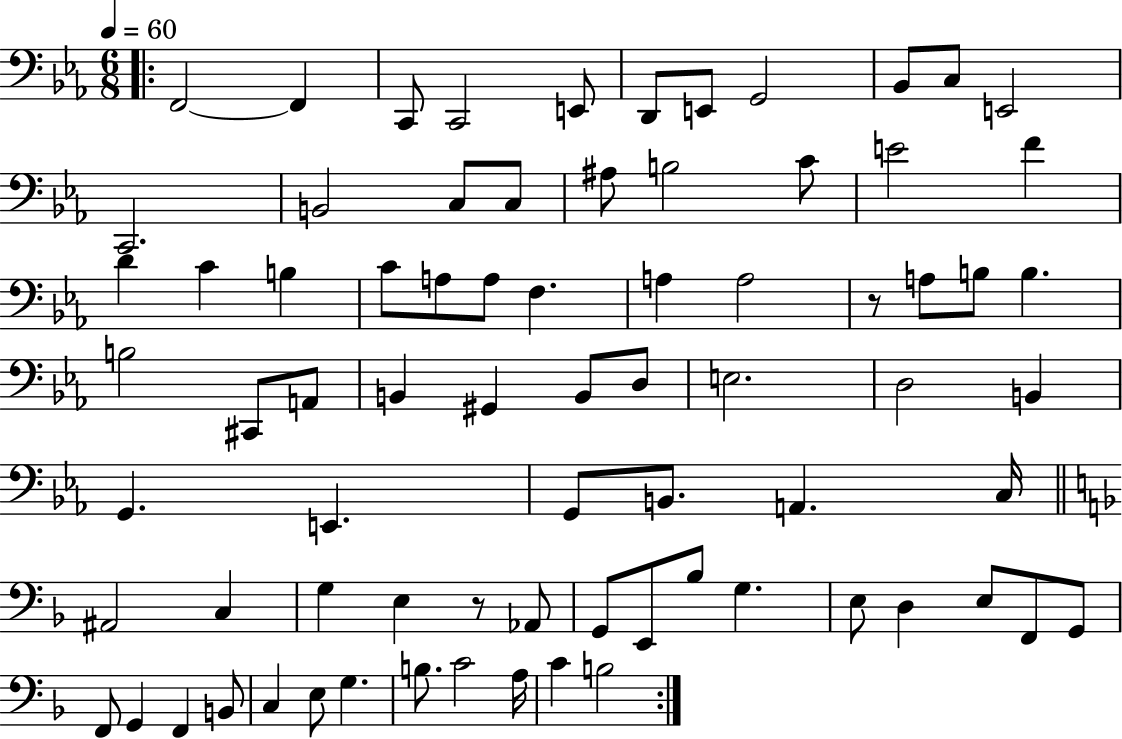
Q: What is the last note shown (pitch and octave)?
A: B3